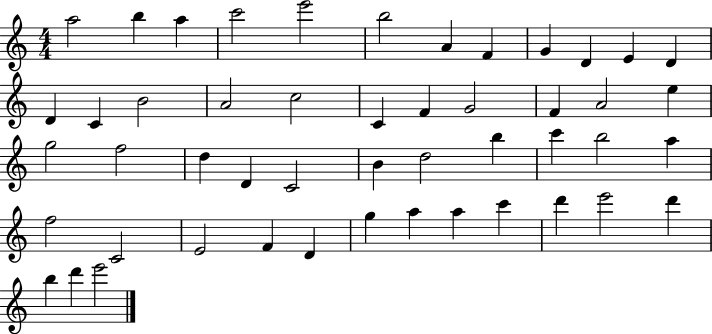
X:1
T:
M:4/4
L:1/8
K:C
a4 b2 a2 | c'4 e'4 | b4 A2 F2 | G2 D2 E2 D2 |
D2 C2 B4 | A4 c4 | C2 F2 G4 | F2 A4 e2 |
g4 f4 | d2 D2 C4 | B2 d4 b2 | c'2 b4 a2 |
f4 C4 | E4 F2 D2 | g2 a2 a2 c'2 | d'2 e'4 d'2 |
b2 d'2 e'4 |]